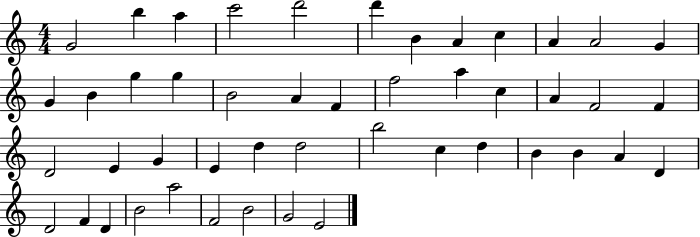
{
  \clef treble
  \numericTimeSignature
  \time 4/4
  \key c \major
  g'2 b''4 a''4 | c'''2 d'''2 | d'''4 b'4 a'4 c''4 | a'4 a'2 g'4 | \break g'4 b'4 g''4 g''4 | b'2 a'4 f'4 | f''2 a''4 c''4 | a'4 f'2 f'4 | \break d'2 e'4 g'4 | e'4 d''4 d''2 | b''2 c''4 d''4 | b'4 b'4 a'4 d'4 | \break d'2 f'4 d'4 | b'2 a''2 | f'2 b'2 | g'2 e'2 | \break \bar "|."
}